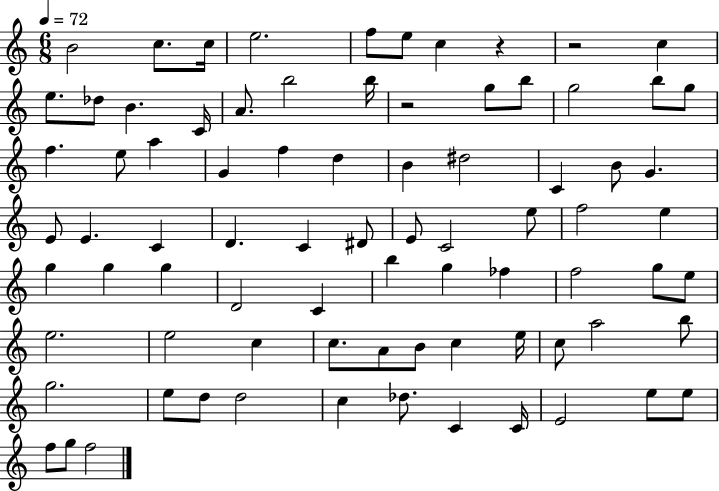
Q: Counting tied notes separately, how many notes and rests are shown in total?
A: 81